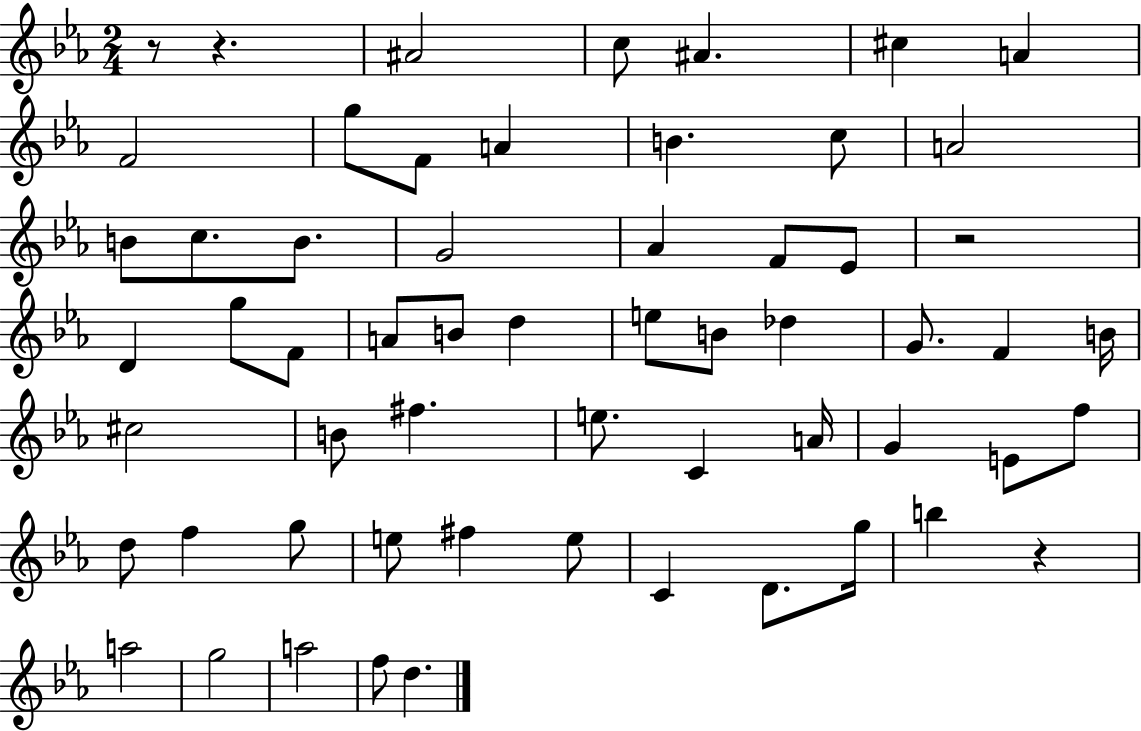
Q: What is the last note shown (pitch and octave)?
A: D5